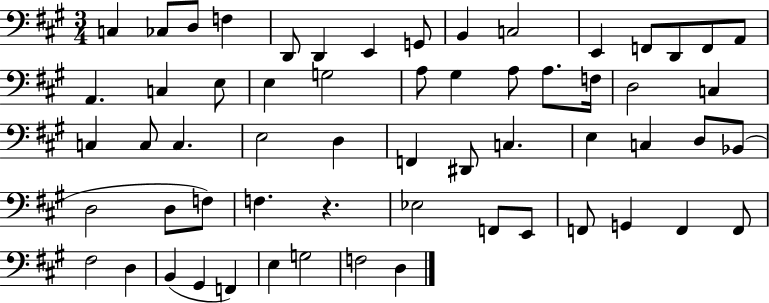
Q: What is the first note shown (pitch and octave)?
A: C3